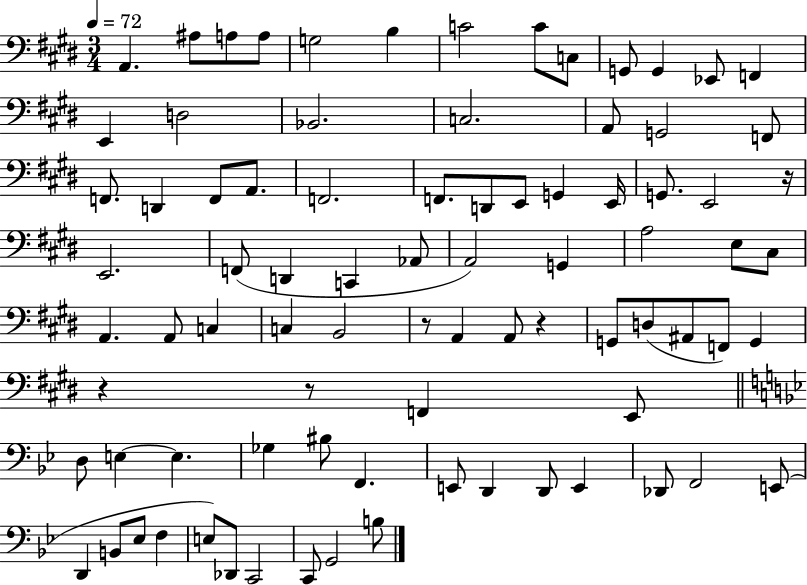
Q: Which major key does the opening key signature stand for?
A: E major